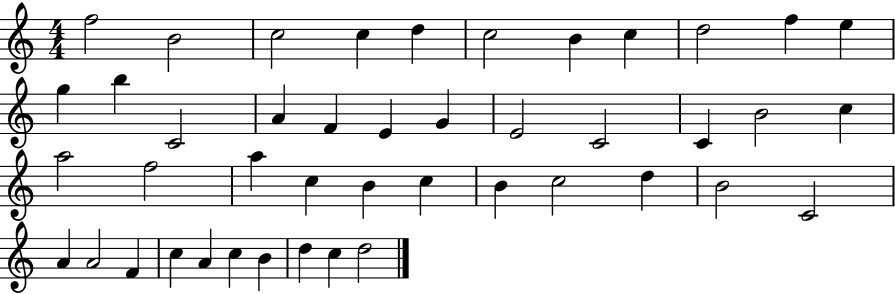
{
  \clef treble
  \numericTimeSignature
  \time 4/4
  \key c \major
  f''2 b'2 | c''2 c''4 d''4 | c''2 b'4 c''4 | d''2 f''4 e''4 | \break g''4 b''4 c'2 | a'4 f'4 e'4 g'4 | e'2 c'2 | c'4 b'2 c''4 | \break a''2 f''2 | a''4 c''4 b'4 c''4 | b'4 c''2 d''4 | b'2 c'2 | \break a'4 a'2 f'4 | c''4 a'4 c''4 b'4 | d''4 c''4 d''2 | \bar "|."
}